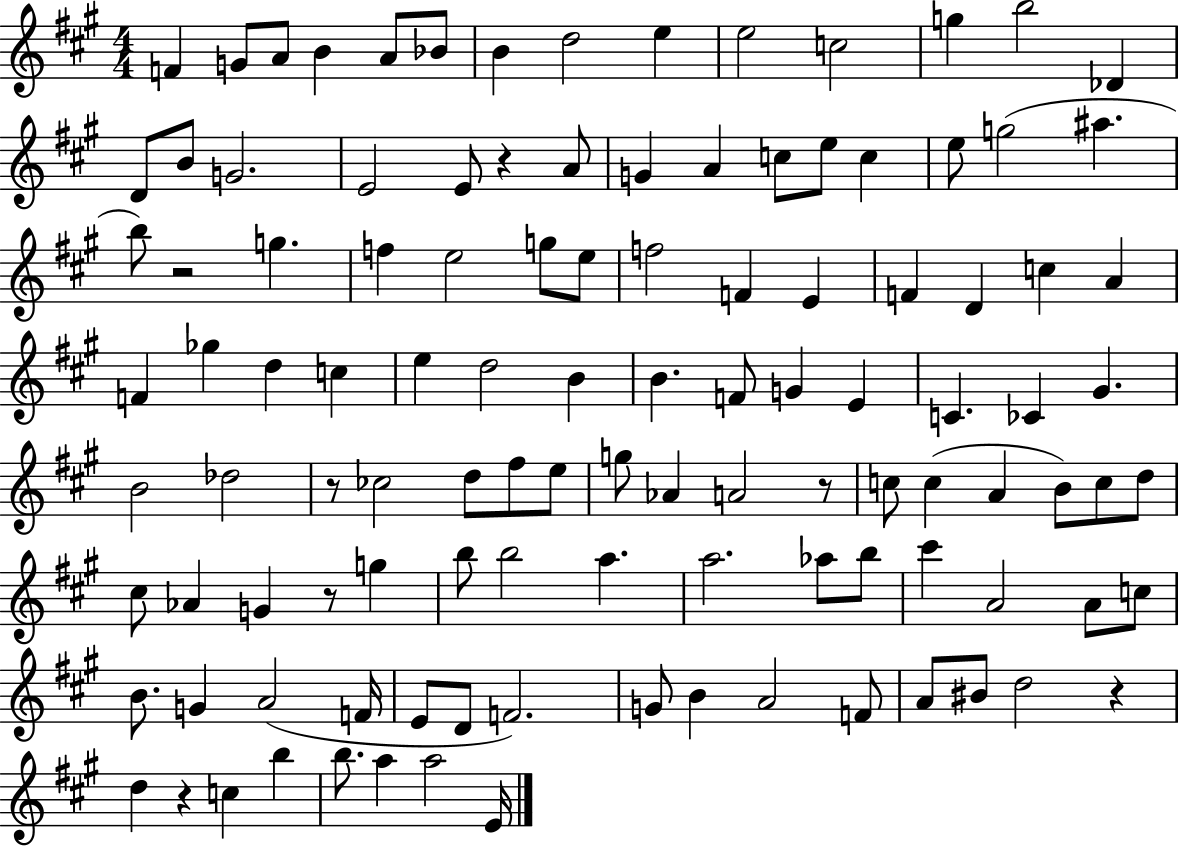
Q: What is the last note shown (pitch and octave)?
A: E4